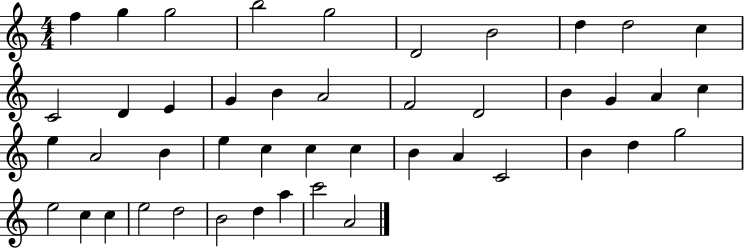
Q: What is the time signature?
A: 4/4